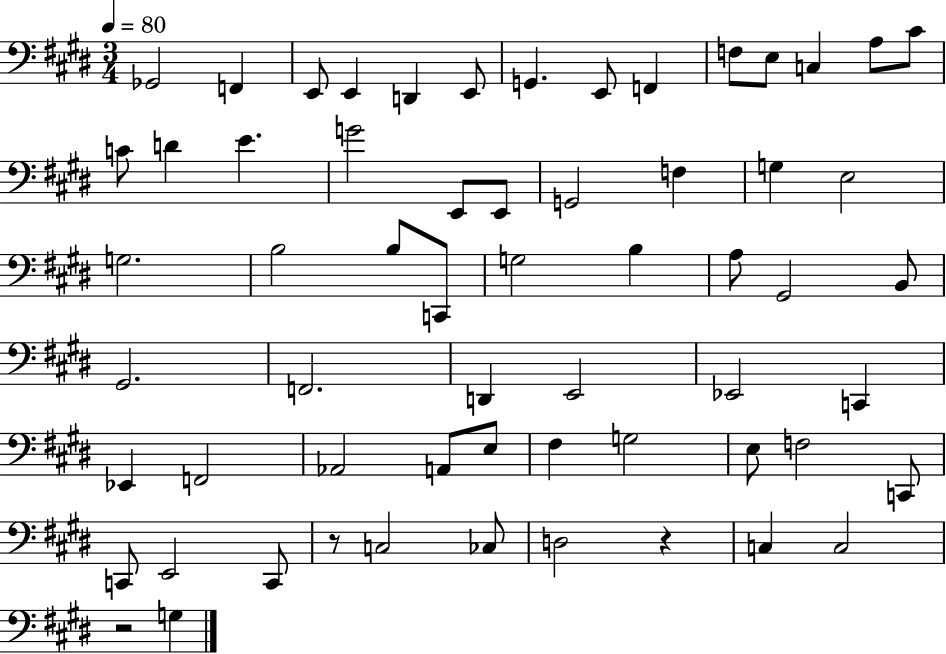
X:1
T:
M:3/4
L:1/8
Q:1/4=80
K:E clef=bass
_G,,4 =F,,2 | E,, E,,2 =D,,2 E,, | =G,,3 E,, =F,,2 | =F, E, =C,2 A, ^C |
=C =D2 E3 | =G4 E,, E,, | =G,,4 =F,2 | =G,2 E,4 |
=G,6 | B,4 B, =C,, | =G,4 B,2 | A, G,,4 B,, |
G,,6 | =F,,6 | =D,,2 E,,4 | _E,,4 =C,,2 |
_E,,2 =F,,4 | _A,,4 =A,, E, | F,2 =G,4 | E, =F,4 =C,, |
=C,, E,,4 =C,, | z =C,4 _C, | =D,4 z2 | =C,2 =C,4 |
z4 =G,2 |]